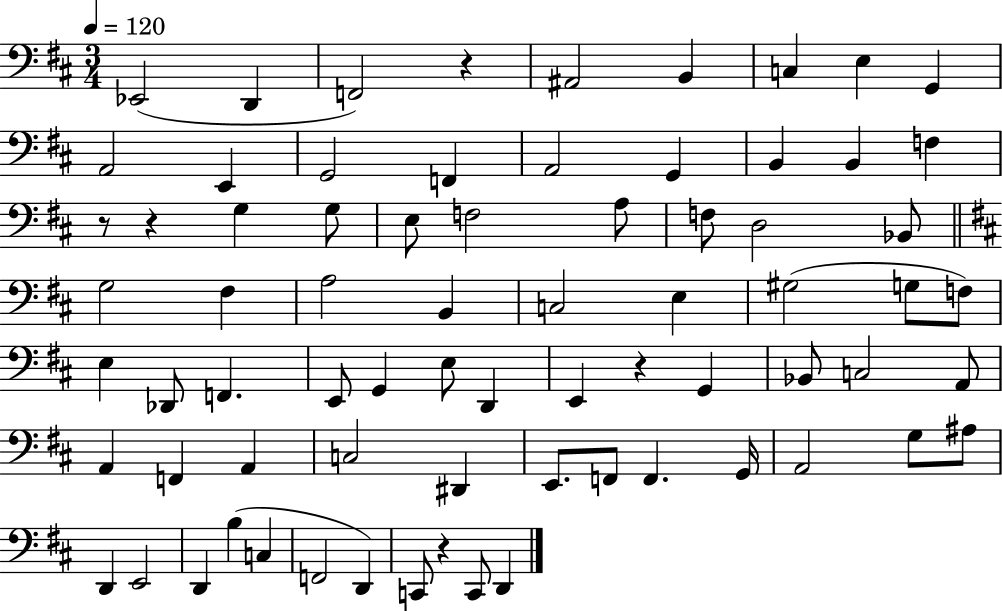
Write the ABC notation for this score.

X:1
T:
M:3/4
L:1/8
Q:1/4=120
K:D clef=bass
(_E,,4 D,,2 | =F,,4) z2 | ^A,,4 B,,2 | =C,2 E,2 G,,2 |
A,,4 E,,2 | G,,4 =F,,2 | A,,4 G,,2 | B,,2 B,,2 =F,2 |
z z2 G,2 G, | E, =F,4 A, | =F, D,4 _B,, ||
K:D clef=bass
G,4 F,2 | A,4 B,,2 | =C,4 E,2 | (^G,4 =G, =F,) |
E,2 _D,, =F,,3 | E,, G,,2 E, D,,2 | E,,2 z2 G,,2 | _B,, =C,4 A,, |
A,,2 =F,,2 A,,2 | =C,4 ^D,,2 | E,,3/2 =F,, =F,,3 G,,/2 | A,,4 G, ^A, |
D,,2 E,,4 | D,,2 (B,2 =C,2 | =F,,4 D,,2) | =C,, z2 =C,, D,,2 |]